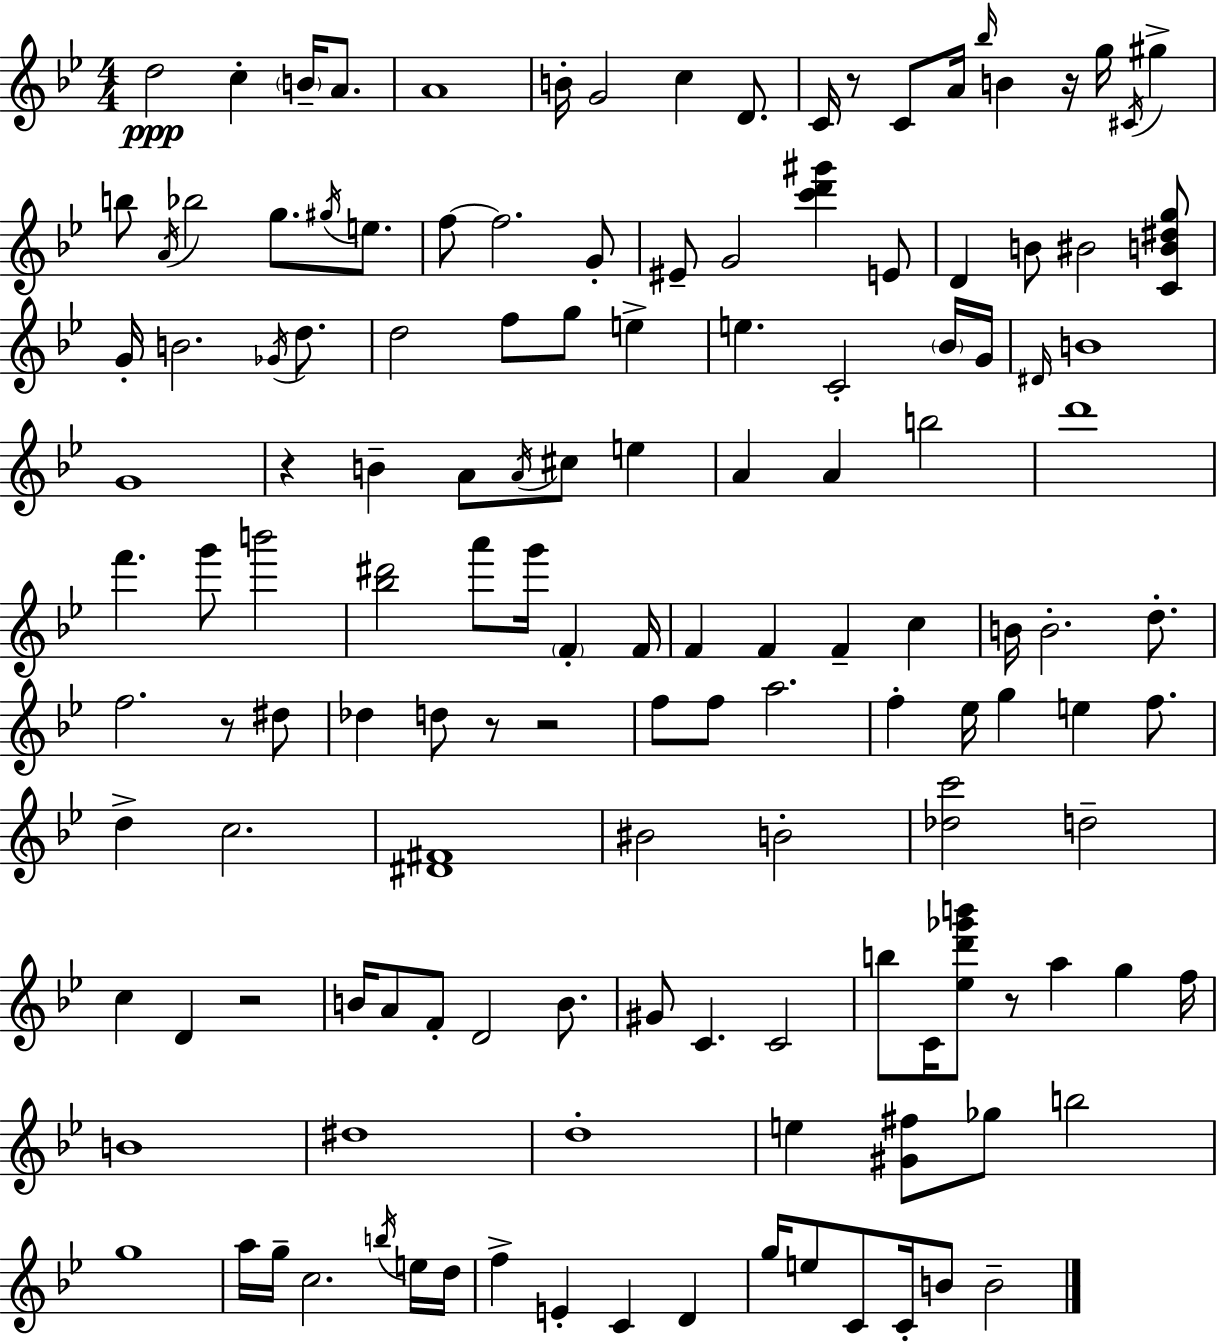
X:1
T:
M:4/4
L:1/8
K:Gm
!ppp!d4 .c2 !tenuto!=B/2 A3/2 | A8 | .=B/2 G4 c2 D3/2 | C/2 z C A/2 {b/2} =B2 z/2 g/2 {/^C/2} !accent!^g2 |
=b {/A/2} _b4 g3/2 {/^g/2} =e3/2 | f- f6 .G | !tenuto!^E G4 [c'd'^g']2 =E | D2 =B ^B4 [C=B^dg] |
.G/2 =B6 {/_G/2} d3/2 | d4 f g !accent!=e2 | =e3 .C4 B/2 G/2 | {^D/2} =B8 |
G8 | z2 !tenuto!=B2 A {/A/2} ^c =e2 | A2 A2 =b4 | d'8 |
f'3 g' =b'4 | [b^d']4 a' g'/2 .F2 F/2 | F2 F2 !tenuto!F2 c2 | =B/2 .=B6 .d3/2 |
f6 z ^d | _d2 =d z z4 | f f a6 | .f2 e/2 g2 =e2 f3/2 |
!accent!d2 c6 | [^D^F]8 | ^B4 .=B4 | [_dc']4 !tenuto!=d4 |
c2 D2 z4 | =B/2 A .F D4 =B3/2 | ^G C3 C4 | =b C/2 [ed'_g'=b'] z a2 =g2 f/2 |
=B8 | ^d8 | .d8 | =e2 [^G^f] _g =b4 |
g8 | a/2 !tenuto!g/2 c6 {/=b/2} =e/2 d/2 | !accent!f2 .=E2 C2 D2 | g/2 =e C .C/2 =B !tenuto!=B4 |]